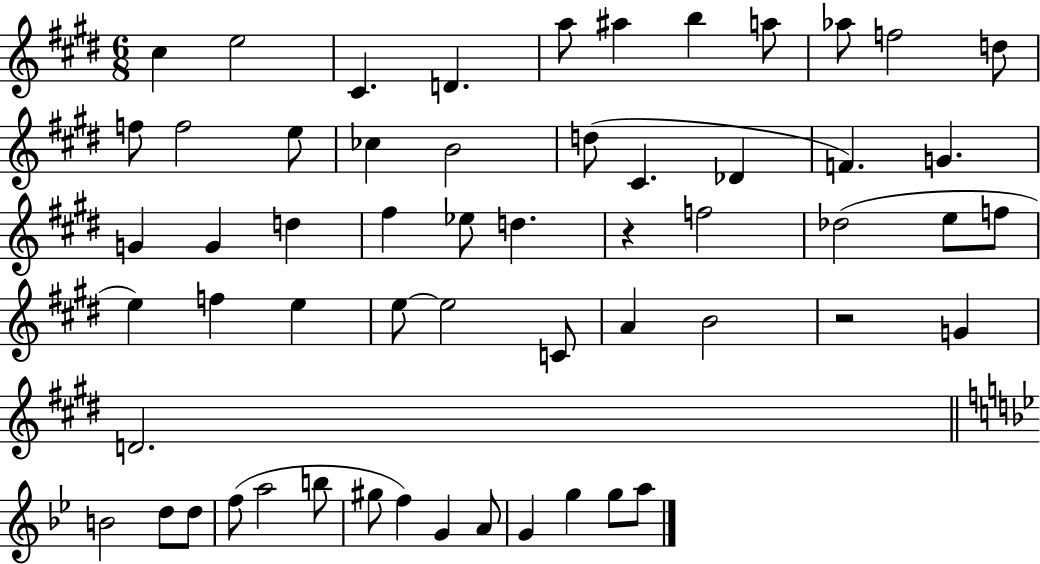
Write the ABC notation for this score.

X:1
T:
M:6/8
L:1/8
K:E
c2 e4 | C3 =D3 | a ^a2 b2 =a | _a =f4 =d |
=f =f4 e | _c2 B4 | (=d C3 _D2 | =F3) =G3 |
=G2 =G2 =d2 | f2 _e =d3 | z2 =f4 | (_d4 e =f |
e2) =f2 e2 | e- e4 =C | A2 B4 | z4 =G2 |
=D6 ||
K:Bb
=B4 d d | (f a4 =b | ^g f2) =G2 A | G2 g2 g a |]